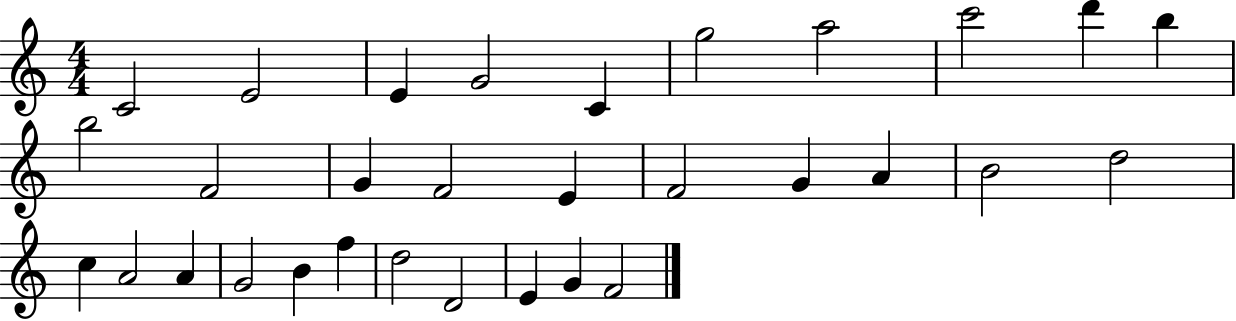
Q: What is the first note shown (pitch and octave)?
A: C4